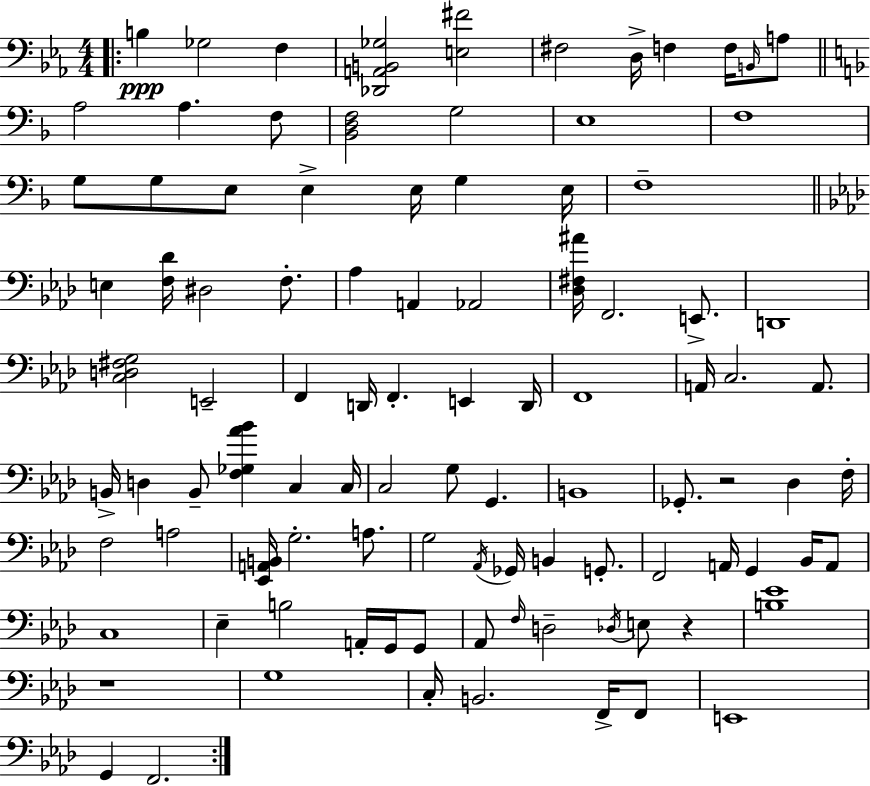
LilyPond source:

{
  \clef bass
  \numericTimeSignature
  \time 4/4
  \key c \minor
  \repeat volta 2 { \bar ".|:" b4\ppp ges2 f4 | <des, a, b, ges>2 <e fis'>2 | fis2 d16-> f4 f16 \grace { b,16 } a8 | \bar "||" \break \key d \minor a2 a4. f8 | <bes, d f>2 g2 | e1 | f1 | \break g8 g8 e8 e4-> e16 g4 e16 | f1-- | \bar "||" \break \key aes \major e4 <f des'>16 dis2 f8.-. | aes4 a,4 aes,2 | <des fis ais'>16 f,2. e,8.-> | d,1 | \break <c d fis g>2 e,2-- | f,4 d,16 f,4.-. e,4 d,16 | f,1 | a,16 c2. a,8. | \break b,16-> d4 b,8-- <f ges aes' bes'>4 c4 c16 | c2 g8 g,4. | b,1 | ges,8.-. r2 des4 f16-. | \break f2 a2 | <ees, a, b,>16 g2.-. a8. | g2 \acciaccatura { aes,16 } ges,16 b,4 g,8.-. | f,2 a,16 g,4 bes,16 a,8 | \break c1 | ees4-- b2 a,16-. g,16 g,8 | aes,8 \grace { f16 } d2-- \acciaccatura { des16 } e8 r4 | <b ees'>1 | \break r1 | g1 | c16-. b,2. f,16-> f,8 | e,1 | \break g,4 f,2. | }
}